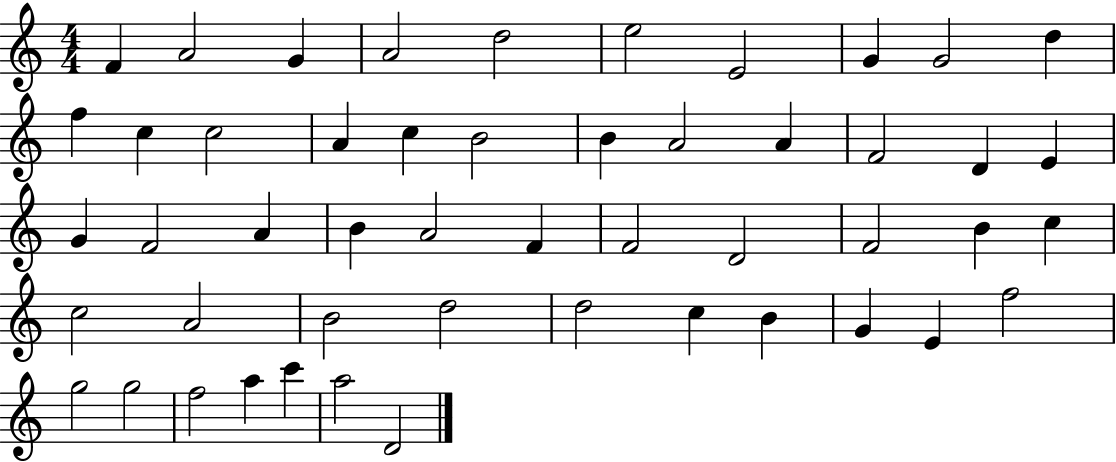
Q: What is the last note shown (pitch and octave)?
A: D4